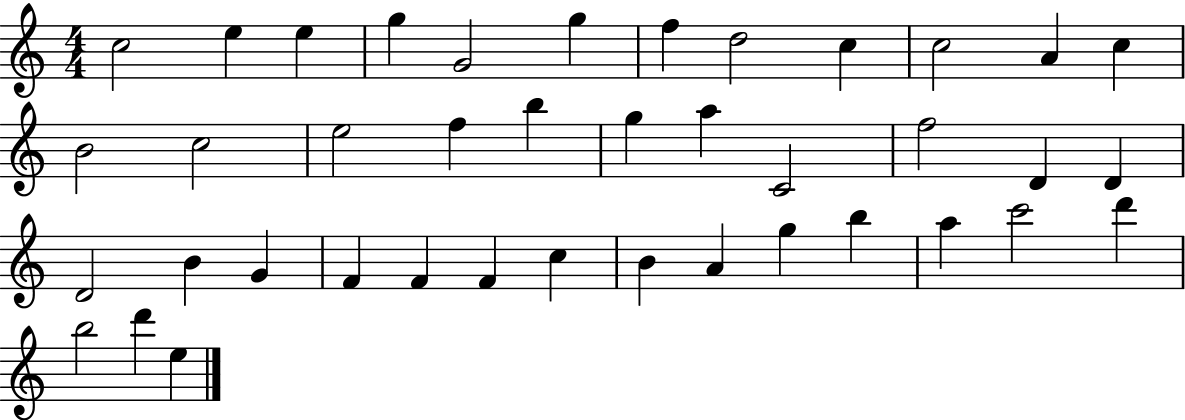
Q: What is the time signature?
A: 4/4